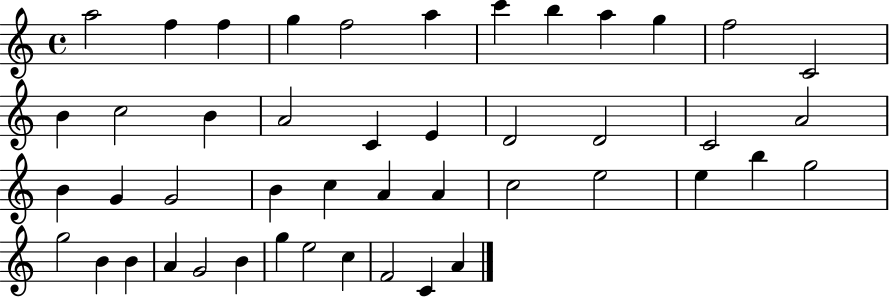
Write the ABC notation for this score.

X:1
T:
M:C
L:1/8
K:C
a4 f2 f2 | g2 f4 a2 | c'2 b2 a2 g2 | f4 C4 |
B2 c4 B2 | A4 C2 E2 | D4 D4 | C4 A4 |
B2 G2 G4 | B2 c2 A2 A2 | c4 e4 | e2 b2 g4 |
g4 B2 B2 | A2 G4 B2 | g2 e4 c2 | F4 C2 A2 |]